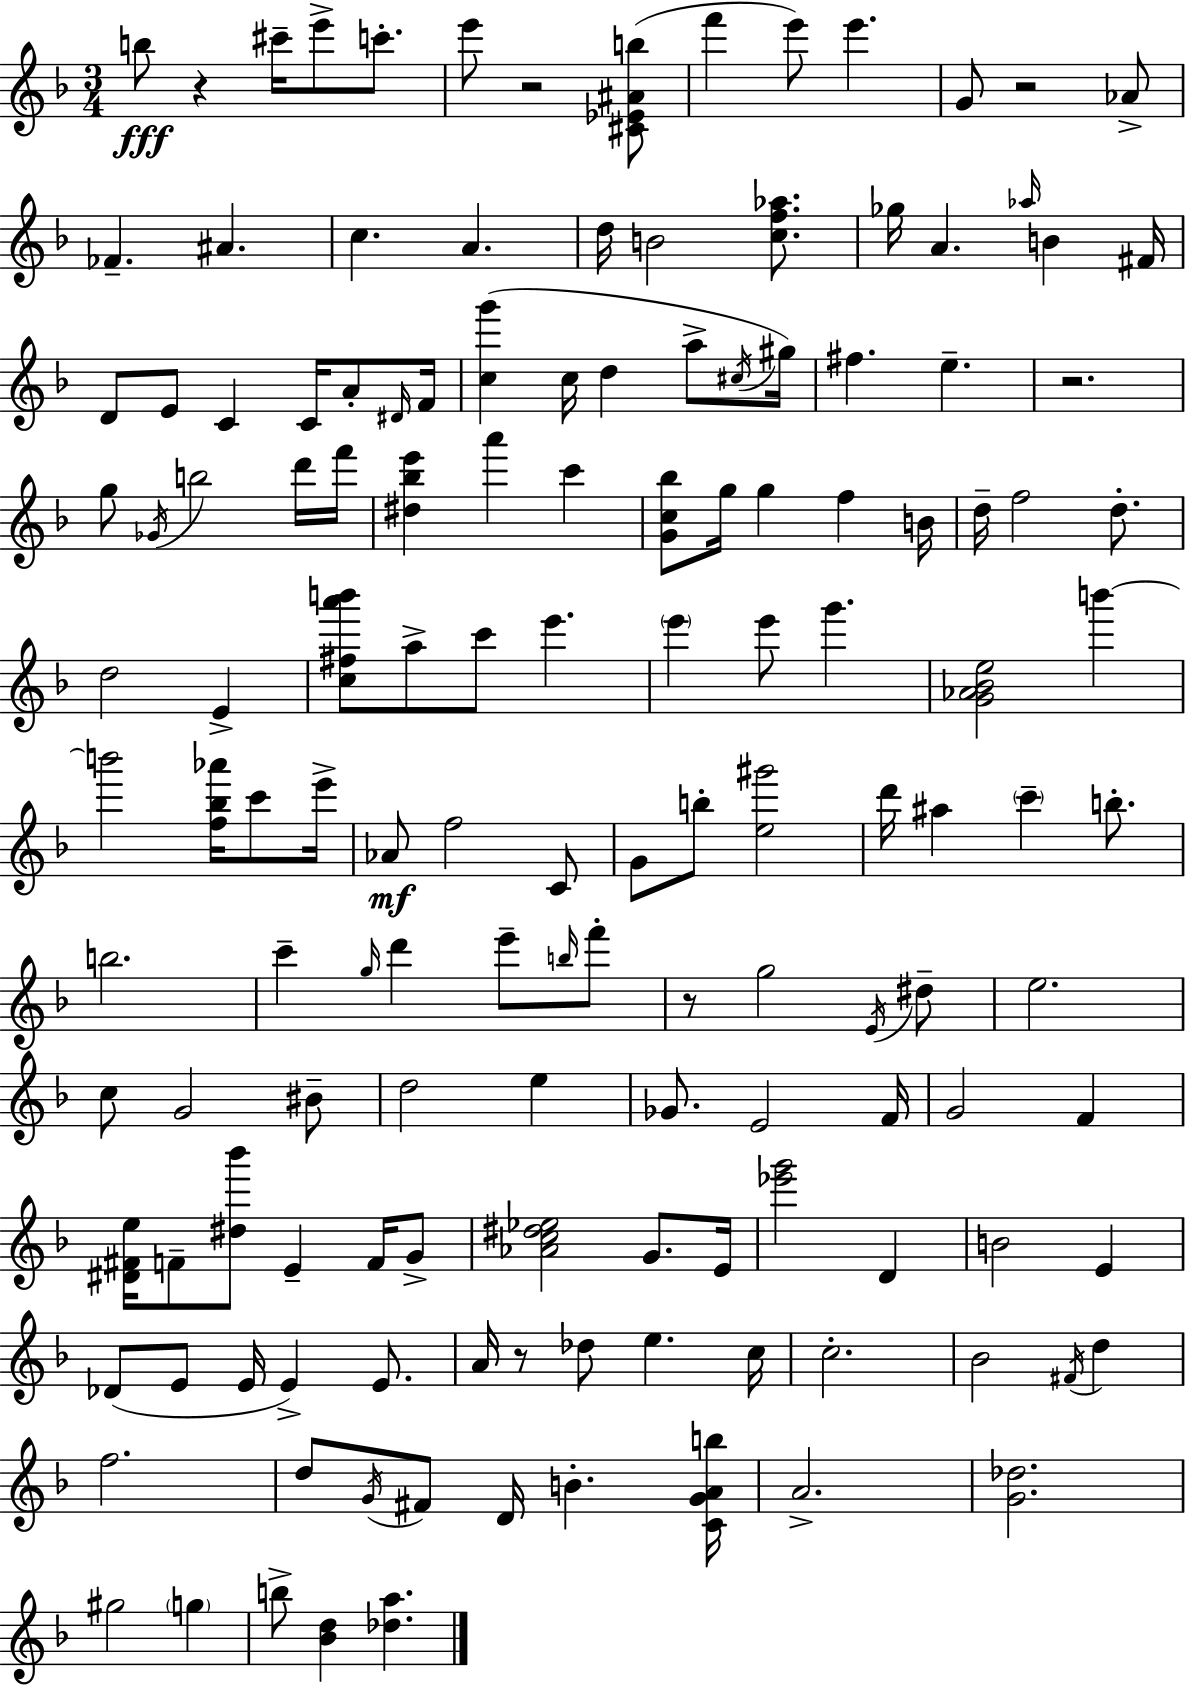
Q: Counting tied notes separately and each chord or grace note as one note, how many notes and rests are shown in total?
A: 146